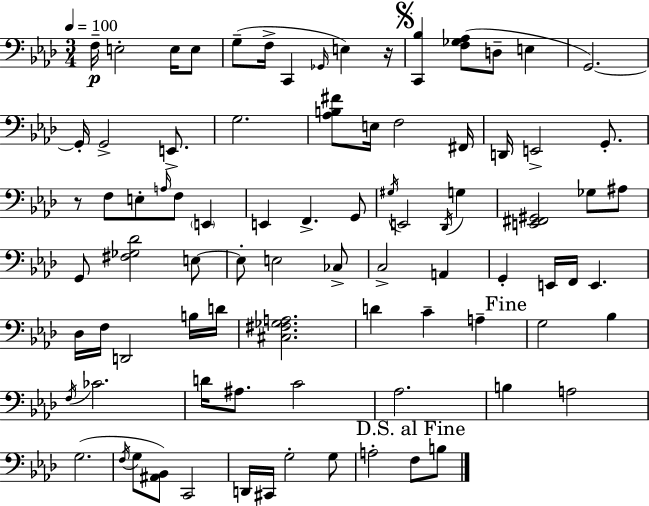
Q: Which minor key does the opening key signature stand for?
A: F minor